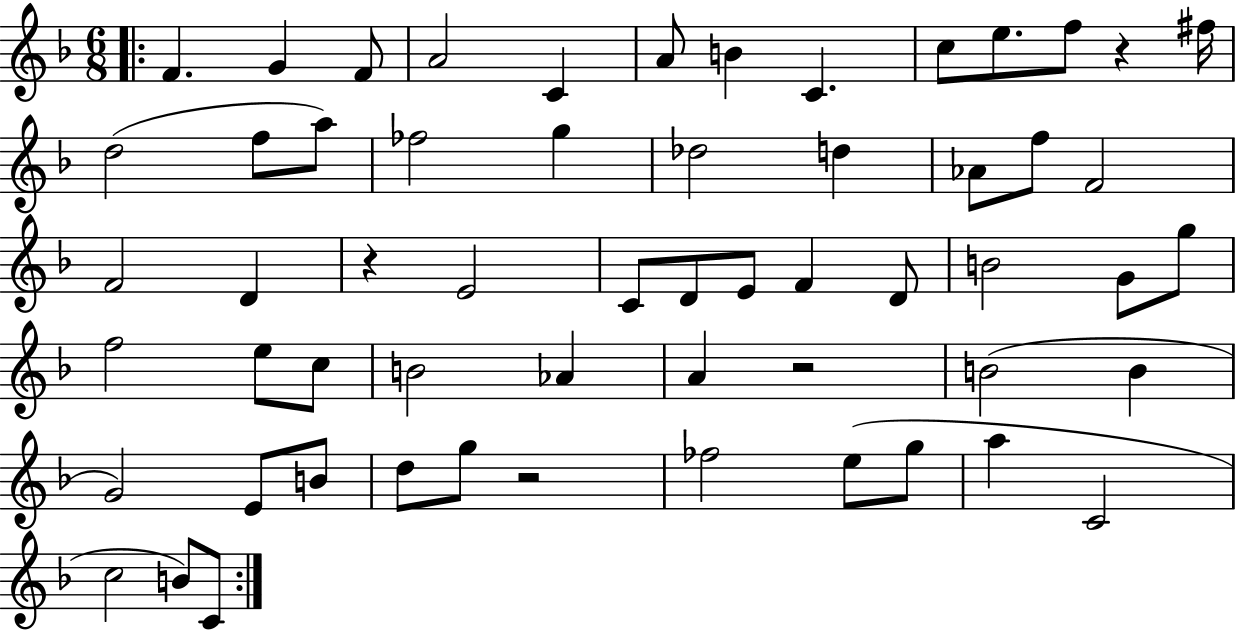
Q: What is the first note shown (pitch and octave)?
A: F4